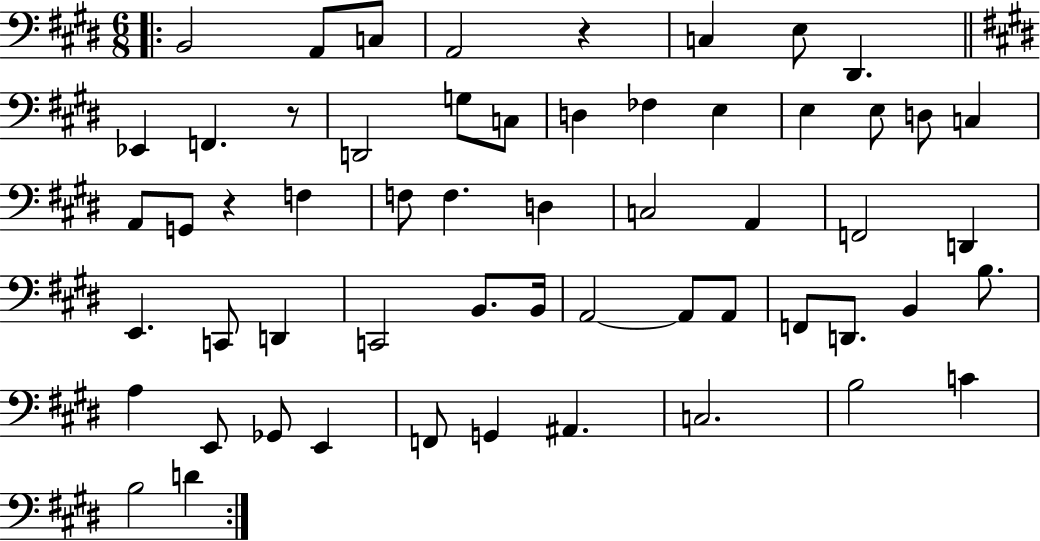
X:1
T:
M:6/8
L:1/8
K:E clef=bass
|: B,,4 A,, =C, | A,,4 z2 | =C,2 E, D,,3 ||
K:E clef=bass
_E,,2 =F,,3 z | =D,,4 =G, =C, | =D,2 _F,2 E,2 | E,2 E, =D, =C,2 |
A,, =G,, z2 =F,2 | =F, =F,3 =D,2 | =C,4 A,,2 | =F,,4 =D,,2 |
E,,3 =C,, =D,,2 | =C,,4 B,,3/2 B,,/2 | A,,4- A,, A,, | =F,, =D,,3/2 B,,2 B,3/2 |
A,2 E,, _G,, E,,2 | =F,, =G,,2 ^A,,3 | =C,6 | B,4 =C2 |
B,4 =D2 :|